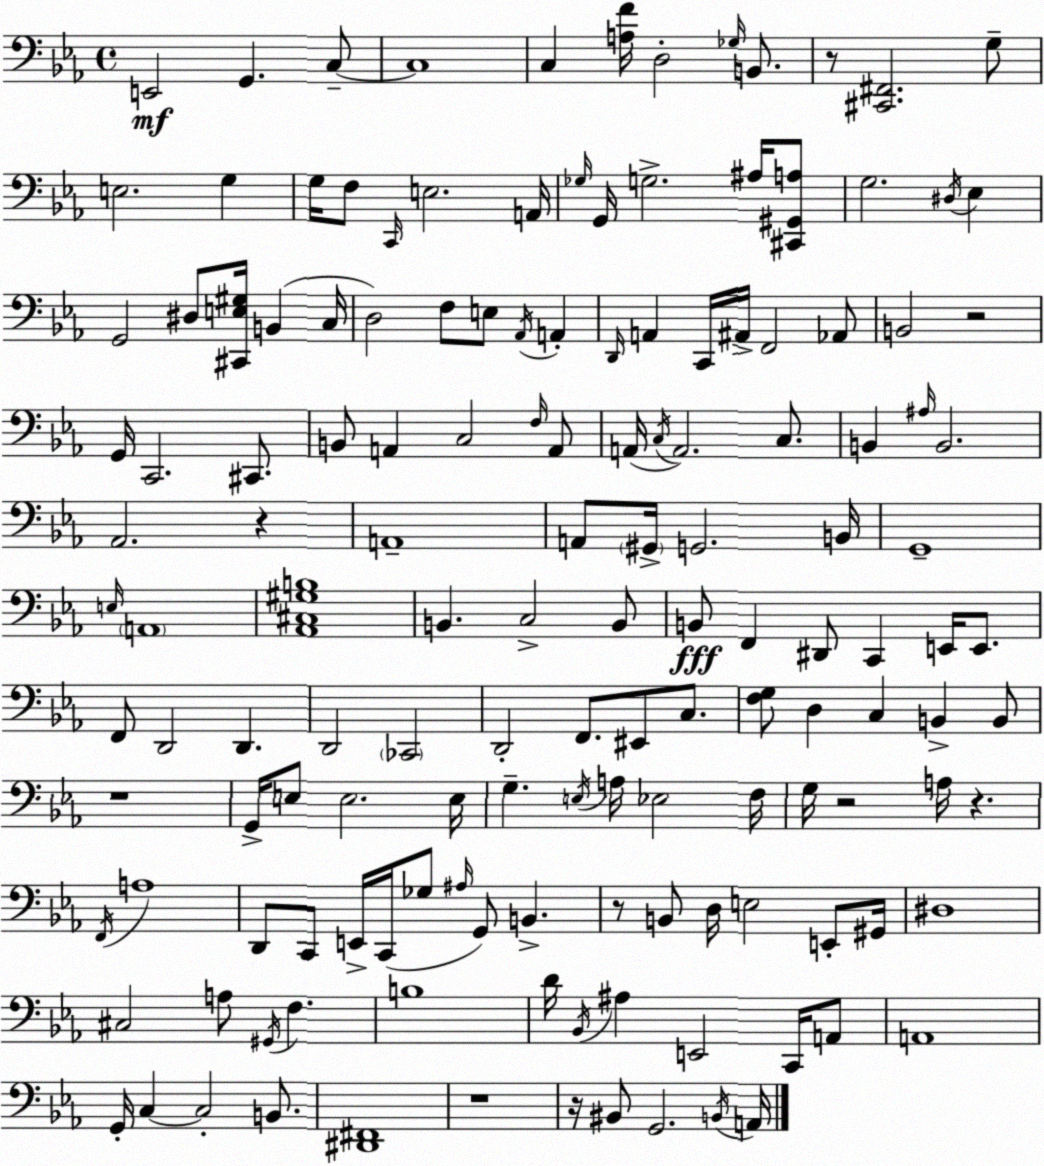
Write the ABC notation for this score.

X:1
T:
M:C
L:1/8
K:Cm clef=bass
!mf!=E,,4 G,,3 !tenuto!C,- | C,8 | C,2 [=A,F]/2 .D,4 {_G,/2} =B,,3/2 | z [^C,,^F,,]6 !tenuto!G, |
=E,6 G,2 | G,/2 F, {C,,/2} =E,6 =A,,/2 | {_G,/2} =G,,/2 !accent!=G,6 ^A,/2 [^C,,^G,,=A,] | G,6 {/^D,/2} E,2 |
G,,4 ^D, [^C,,=E,^G,]/2 (=B,,2 =C,/2 | D,4) F, =E, {/A,,/2} .=A,,2 | {D,,/2} =A,,2 C,,/2 !accent!^A,,/2 F,,4 _A,, | =B,,4 z4 |
G,,/2 C,,6 ^C,,3/2 | =B,, =A,,2 C,4 {F,/2} =A,, | (=A,,/2 {/C,/2} =A,,6) C,3/2 | =B,,2 {^A,/2} =B,,6 |
A,,6 z2 | !tenuto!=A,,8 | =A,, !accent!^G,,/2 =G,,6 =B,,/2 | !tenuto!G,,8 |
{=E,/2} =A,,8 | [A,,^C,^G,=B,]8 | =B,,3 !accent!C,4 =B,, | !fff!=B,, F,,2 ^D,, C,,2 =E,,/2 =E,,3/2 |
F,, D,,4 D,,3 | D,,4 _C,,4 | .D,,4 F,,3/2 ^E,, C,3/2 | [F,G,] D,2 C,2 !accent!=B,,2 =B,, |
z8 | !accent!G,,/2 =E, =E,6 =E,/2 | !tenuto!G,3 {/=E,/2} =A,/2 _E,4 F,/2 | G,/2 z4 =A,/2 z3 |
{/F,,/2} =A,8 | D,, C,, !accent!=E,,/2 (C,,/2 _G, {^A,/2} =G,,) !accent!=B,,3 | z =B,, D,/2 =E,4 .=E,, ^G,,/2 | ^D,8 |
^C,4 =A, {/^G,,/2} F,3 | =B,8 | D/2 {/B,,/2} ^A,2 =E,,4 C,,/2 =A,, | =A,,8 |
.G,,/2 C,2- .C,4 =B,,3/2 | [^D,,^F,,]8 | z8 | z/2 ^B,, G,,6 {/=B,,/2} =A,,/2 |]